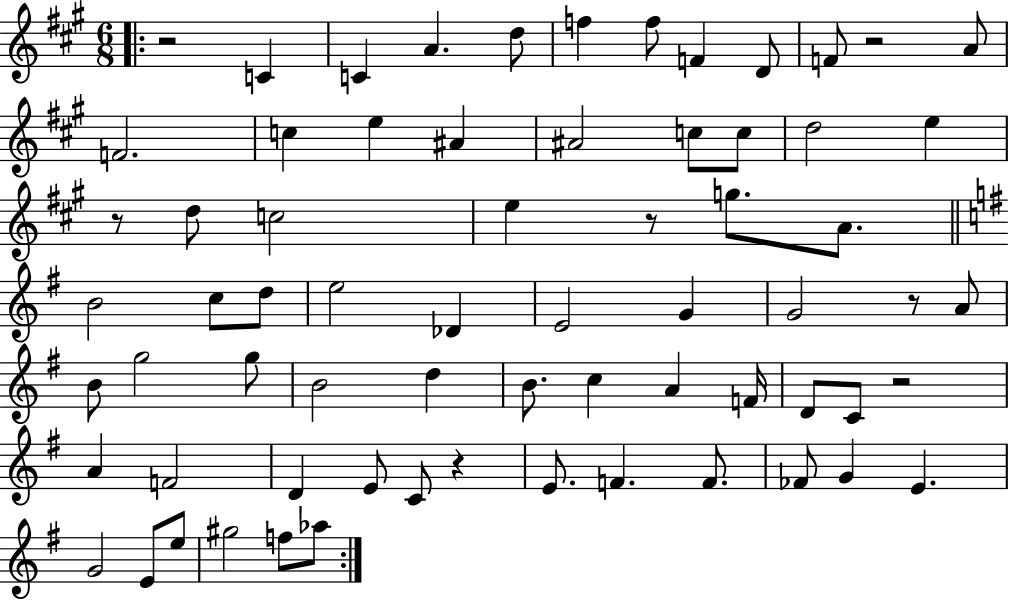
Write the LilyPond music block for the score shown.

{
  \clef treble
  \numericTimeSignature
  \time 6/8
  \key a \major
  \repeat volta 2 { \bar ".|:" r2 c'4 | c'4 a'4. d''8 | f''4 f''8 f'4 d'8 | f'8 r2 a'8 | \break f'2. | c''4 e''4 ais'4 | ais'2 c''8 c''8 | d''2 e''4 | \break r8 d''8 c''2 | e''4 r8 g''8. a'8. | \bar "||" \break \key g \major b'2 c''8 d''8 | e''2 des'4 | e'2 g'4 | g'2 r8 a'8 | \break b'8 g''2 g''8 | b'2 d''4 | b'8. c''4 a'4 f'16 | d'8 c'8 r2 | \break a'4 f'2 | d'4 e'8 c'8 r4 | e'8. f'4. f'8. | fes'8 g'4 e'4. | \break g'2 e'8 e''8 | gis''2 f''8 aes''8 | }
}